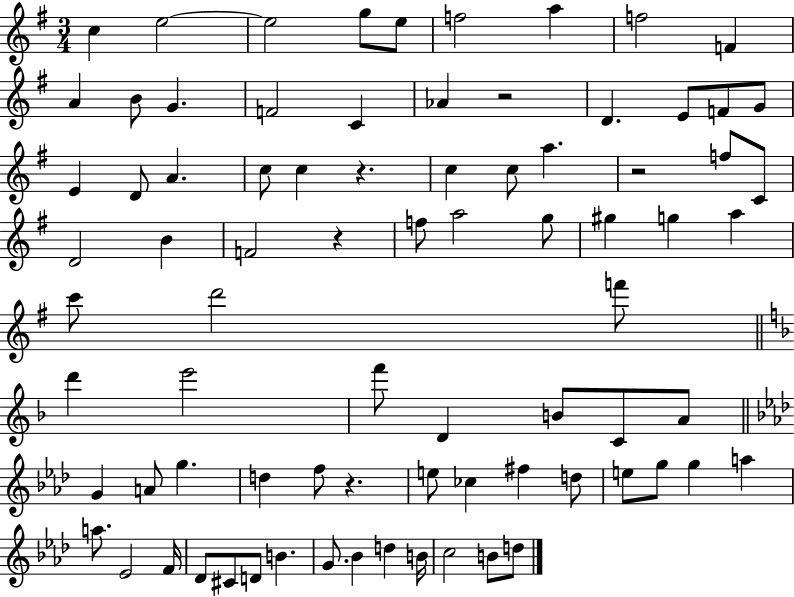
C5/q E5/h E5/h G5/e E5/e F5/h A5/q F5/h F4/q A4/q B4/e G4/q. F4/h C4/q Ab4/q R/h D4/q. E4/e F4/e G4/e E4/q D4/e A4/q. C5/e C5/q R/q. C5/q C5/e A5/q. R/h F5/e C4/e D4/h B4/q F4/h R/q F5/e A5/h G5/e G#5/q G5/q A5/q C6/e D6/h F6/e D6/q E6/h F6/e D4/q B4/e C4/e A4/e G4/q A4/e G5/q. D5/q F5/e R/q. E5/e Cb5/q F#5/q D5/e E5/e G5/e G5/q A5/q A5/e. Eb4/h F4/s Db4/e C#4/e D4/e B4/q. G4/e. Bb4/q D5/q B4/s C5/h B4/e D5/e